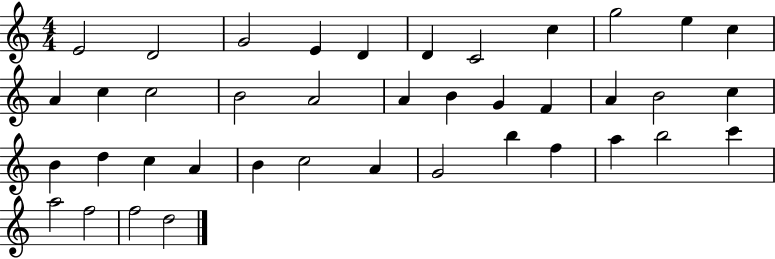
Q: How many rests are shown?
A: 0